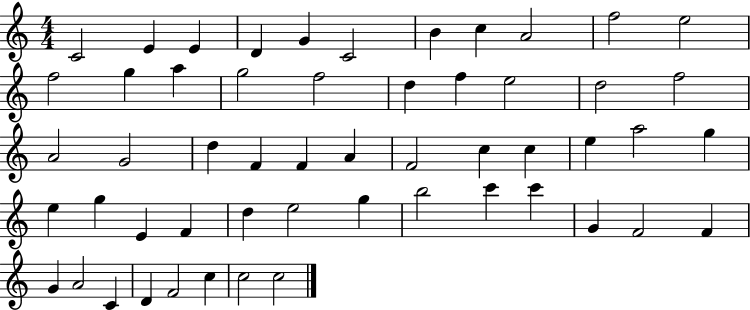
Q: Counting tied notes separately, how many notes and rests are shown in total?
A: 54